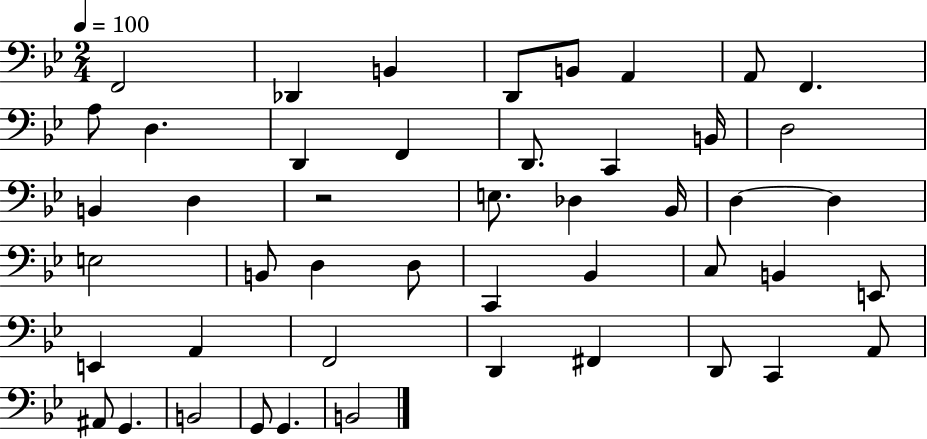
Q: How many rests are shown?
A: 1